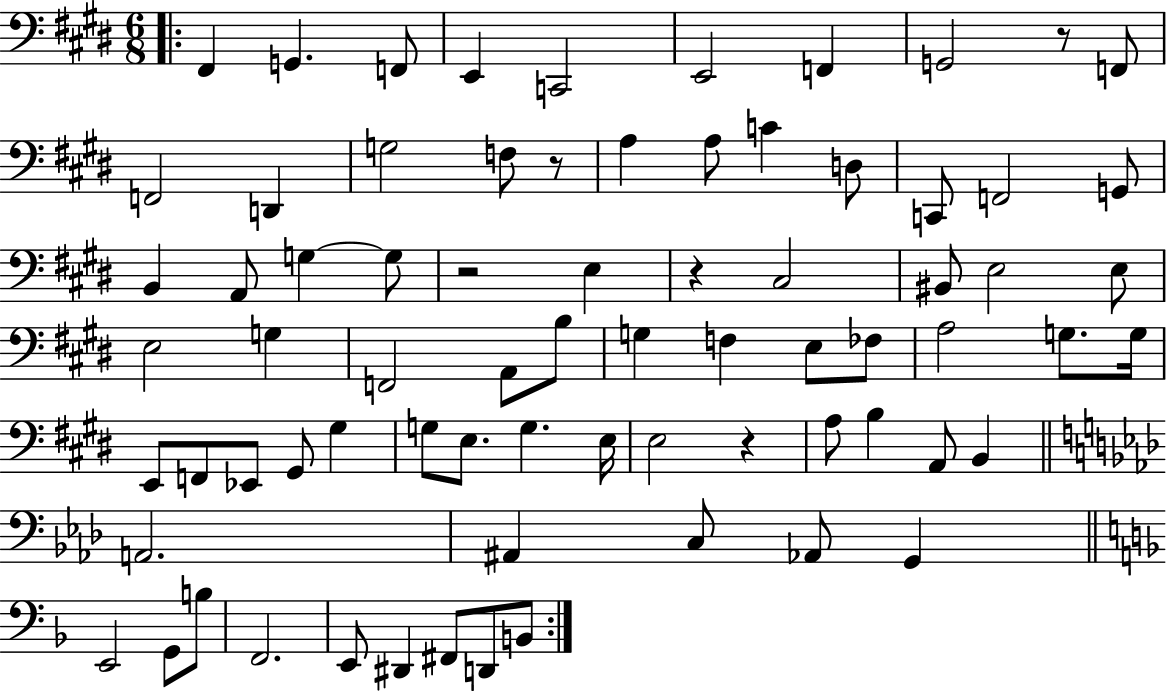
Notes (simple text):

F#2/q G2/q. F2/e E2/q C2/h E2/h F2/q G2/h R/e F2/e F2/h D2/q G3/h F3/e R/e A3/q A3/e C4/q D3/e C2/e F2/h G2/e B2/q A2/e G3/q G3/e R/h E3/q R/q C#3/h B#2/e E3/h E3/e E3/h G3/q F2/h A2/e B3/e G3/q F3/q E3/e Fb3/e A3/h G3/e. G3/s E2/e F2/e Eb2/e G#2/e G#3/q G3/e E3/e. G3/q. E3/s E3/h R/q A3/e B3/q A2/e B2/q A2/h. A#2/q C3/e Ab2/e G2/q E2/h G2/e B3/e F2/h. E2/e D#2/q F#2/e D2/e B2/e